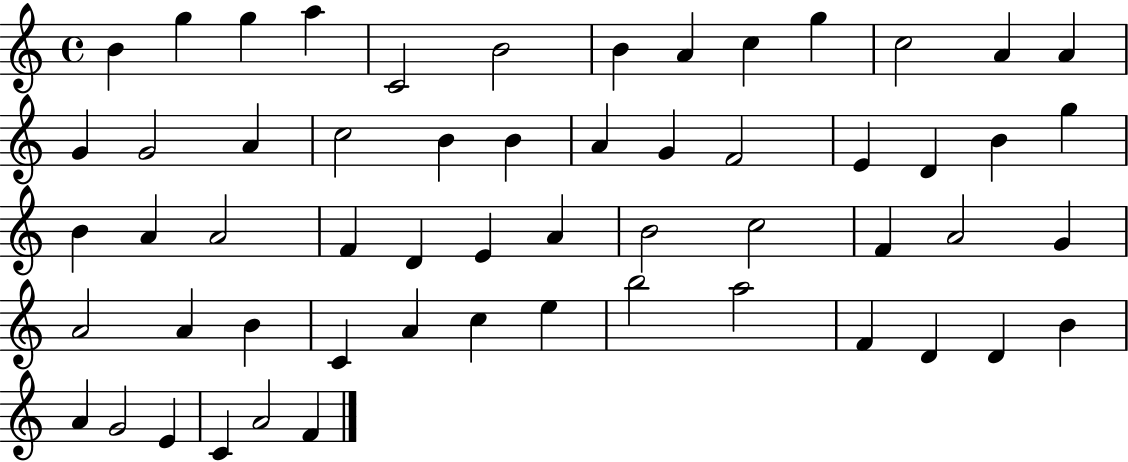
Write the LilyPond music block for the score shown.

{
  \clef treble
  \time 4/4
  \defaultTimeSignature
  \key c \major
  b'4 g''4 g''4 a''4 | c'2 b'2 | b'4 a'4 c''4 g''4 | c''2 a'4 a'4 | \break g'4 g'2 a'4 | c''2 b'4 b'4 | a'4 g'4 f'2 | e'4 d'4 b'4 g''4 | \break b'4 a'4 a'2 | f'4 d'4 e'4 a'4 | b'2 c''2 | f'4 a'2 g'4 | \break a'2 a'4 b'4 | c'4 a'4 c''4 e''4 | b''2 a''2 | f'4 d'4 d'4 b'4 | \break a'4 g'2 e'4 | c'4 a'2 f'4 | \bar "|."
}